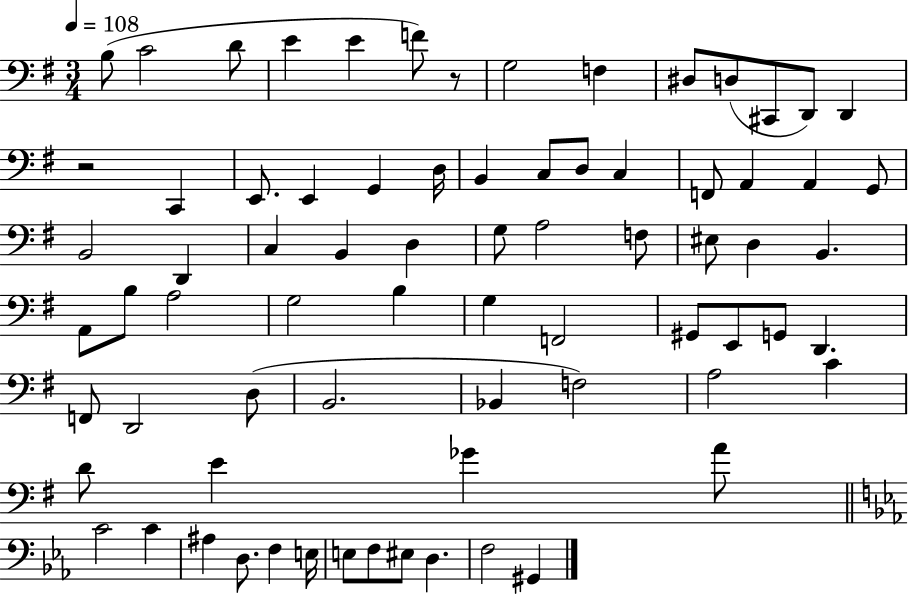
B3/e C4/h D4/e E4/q E4/q F4/e R/e G3/h F3/q D#3/e D3/e C#2/e D2/e D2/q R/h C2/q E2/e. E2/q G2/q D3/s B2/q C3/e D3/e C3/q F2/e A2/q A2/q G2/e B2/h D2/q C3/q B2/q D3/q G3/e A3/h F3/e E#3/e D3/q B2/q. A2/e B3/e A3/h G3/h B3/q G3/q F2/h G#2/e E2/e G2/e D2/q. F2/e D2/h D3/e B2/h. Bb2/q F3/h A3/h C4/q D4/e E4/q Gb4/q A4/e C4/h C4/q A#3/q D3/e. F3/q E3/s E3/e F3/e E#3/e D3/q. F3/h G#2/q